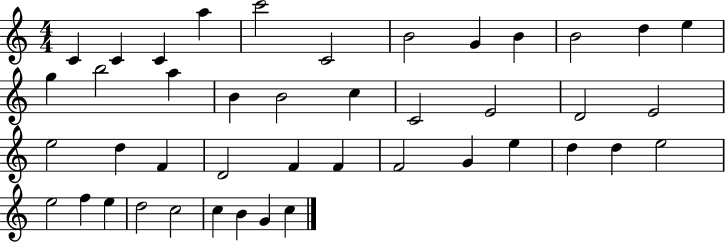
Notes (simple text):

C4/q C4/q C4/q A5/q C6/h C4/h B4/h G4/q B4/q B4/h D5/q E5/q G5/q B5/h A5/q B4/q B4/h C5/q C4/h E4/h D4/h E4/h E5/h D5/q F4/q D4/h F4/q F4/q F4/h G4/q E5/q D5/q D5/q E5/h E5/h F5/q E5/q D5/h C5/h C5/q B4/q G4/q C5/q